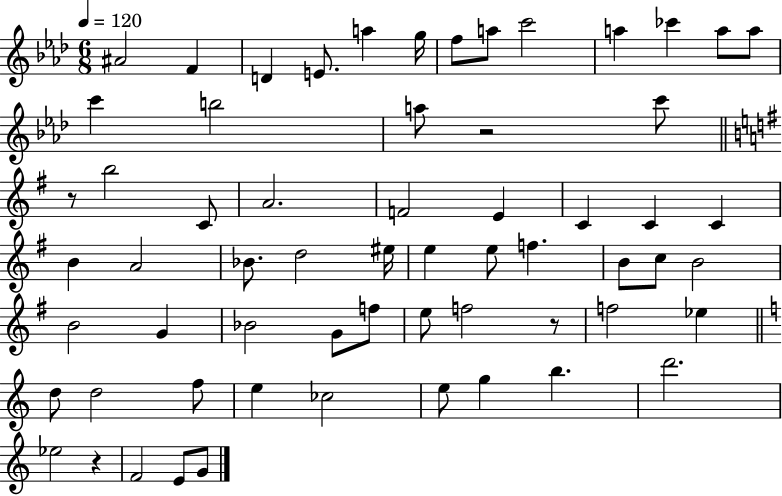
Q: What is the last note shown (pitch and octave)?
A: G4